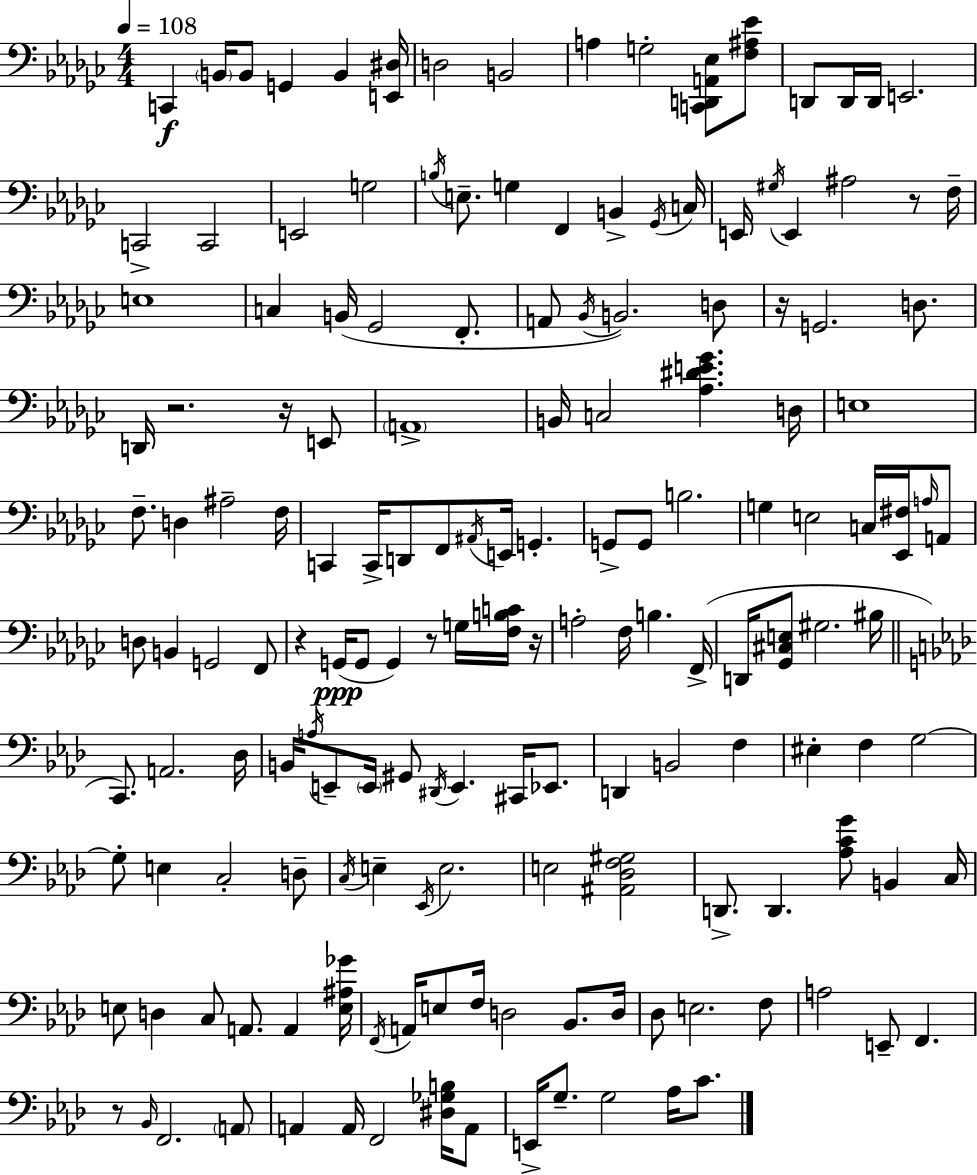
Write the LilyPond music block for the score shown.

{
  \clef bass
  \numericTimeSignature
  \time 4/4
  \key ees \minor
  \tempo 4 = 108
  c,4\f \parenthesize b,16 b,8 g,4 b,4 <e, dis>16 | d2 b,2 | a4 g2-. <c, d, a, ees>8 <f ais ees'>8 | d,8 d,16 d,16 e,2. | \break c,2-> c,2 | e,2 g2 | \acciaccatura { b16 } e8.-- g4 f,4 b,4-> \acciaccatura { ges,16 } c16 | e,16 \acciaccatura { gis16 } e,4 ais2 r8 f16-- | \break e1 | c4 b,16( ges,2 f,8.-. | a,8 \acciaccatura { bes,16 }) b,2. d8 | r16 g,2. d8. | \break d,16 r2. r16 e,8 | \parenthesize a,1-> | b,16 c2 <aes dis' e' ges'>4. d16 | e1 | \break f8.-- d4 ais2-- f16 | c,4 c,16-> d,8 f,8 \acciaccatura { ais,16 } e,16 g,4.-. | g,8-> g,8 b2. | g4 e2 c16 <ees, fis>16 \grace { a16 } a,8 | \break d8 b,4 g,2 f,8 | r4 g,16(\ppp g,8 g,4) r8 g16 <f b c'>16 r16 | a2-. f16 b4. f,16->( | d,16 <ges, cis e>8 gis2. bis16 | \break \bar "||" \break \key aes \major c,8.) a,2. des16 | b,16 \acciaccatura { a16 } e,8-- \parenthesize e,16 gis,8 \acciaccatura { dis,16 } e,4. cis,16 ees,8. | d,4 b,2 f4 | eis4-. f4 g2~ | \break g8-. e4 c2-. d8-- | \acciaccatura { c16 } e4-- \acciaccatura { ees,16 } e2. | e2 <ais, des f gis>2 | d,8.-> d,4. <aes c' g'>8 b,4 c16 | \break e8 d4 c8 a,8. a,4 <e ais ges'>16 | \acciaccatura { f,16 } a,16 e8 f16 d2 bes,8. d16 | des8 e2. f8 | a2 e,8-- f,4. | \break r8 \grace { bes,16 } f,2. \parenthesize a,8 | a,4 a,16 f,2 <dis ges b>16 a,8 | e,16-> g8.-- g2 aes16 c'8. | \bar "|."
}